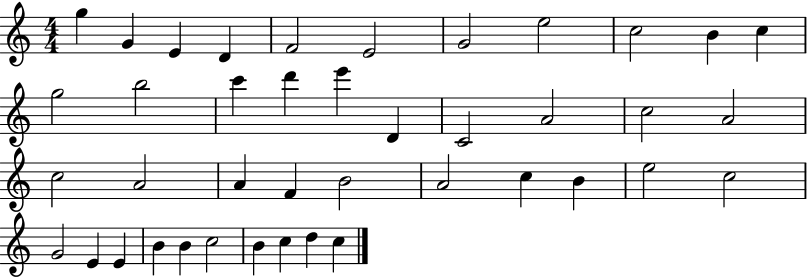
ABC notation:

X:1
T:
M:4/4
L:1/8
K:C
g2 G2 E2 D2 | F4 E4 | G4 e4 | c4 B2 c2 |
g4 b4 | c'2 d'2 e'2 D2 | C4 A4 | c4 A4 |
c4 A4 | A2 F2 B4 | A4 c2 B2 | e4 c4 |
G4 E2 E2 | B2 B2 c4 | B2 c2 d2 c2 |]